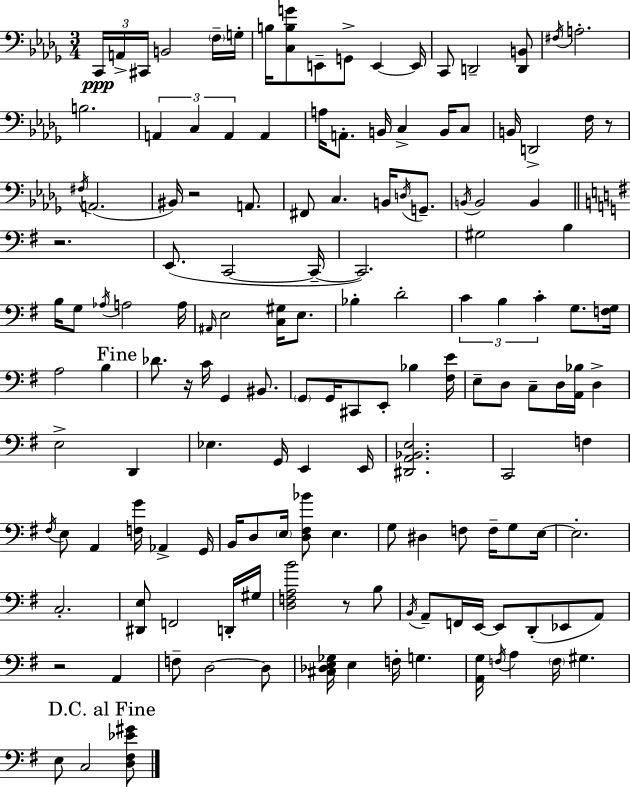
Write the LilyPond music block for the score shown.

{
  \clef bass
  \numericTimeSignature
  \time 3/4
  \key bes \minor
  \tuplet 3/2 { c,16\ppp a,16-> cis,16 } b,2 \parenthesize f16-- g16-. | b16 <c b g'>8 e,8-- g,8-> e,4~ e,16 | c,8 d,2-- <d, b,>8 | \acciaccatura { fis16 } a2.-. | \break b2. | \tuplet 3/2 { a,4 c4 a,4 } a,4 | a16 a,8.-. b,16 c4-> b,16 c8 | b,16 d,2-> f16 r8 | \break \acciaccatura { fis16 }( a,2. | bis,16) r2 a,8. | fis,8 c4. b,16 \acciaccatura { d16 } g,8.-- | \acciaccatura { b,16 } b,2 b,4 | \break \bar "||" \break \key g \major r2. | e,8.( c,2~ c,16--~ | c,2.) | gis2 b4 | \break b16 g8 \acciaccatura { aes16 } a2 a16 | \grace { ais,16 } e2 <c gis>16 e8. | bes4-. d'2-. | \tuplet 3/2 { c'4 b4 c'4-. } g8. <f g>16 | \break a2 b4 | \once \override Score.RehearsalMark.break-visibility = #begin-of-line-invisible \once \override Score.RehearsalMark.self-alignment-X = #RIGHT \mark "Fine" des'8. r16 c'16 g,4 bis,8. | \parenthesize g,8 g,16 cis,8 e,8-. bes4 <fis e'>16 | e8-- d8 c8-- d16 <a, bes>16 d4-> | \break e2-> d,4 | ees4. g,16 e,4 e,16 | <dis, a, bes, e>2. | c,2 f4 | \break \acciaccatura { fis16 } e8 a,4 <f g'>16 aes,4-> g,16 | b,16 d8 \parenthesize e16 <d fis bes'>8 e4. | g8 dis4 f8 f16-- g8 e16~ | e2.-. | \break c2.-. | <dis, e>8 f,2 d,16-. gis16 | <d f a b'>2 r8 b8 | \acciaccatura { b,16 } a,8-- f,16 e,16~ e,8 d,8-.( ees,8 a,8) | \break r2 a,4 | f8-- d2~ d8 | <cis des e ges>16 e4 f16-. g4. | <a, g>16 \acciaccatura { f16 } a4 \parenthesize f16 gis4. | \break e8 c2 <d fis ees' gis'>8 | \once \override Score.RehearsalMark.break-visibility = #begin-of-line-invisible \once \override Score.RehearsalMark.self-alignment-X = #RIGHT \mark "D.C. al Fine" \bar "|."
}